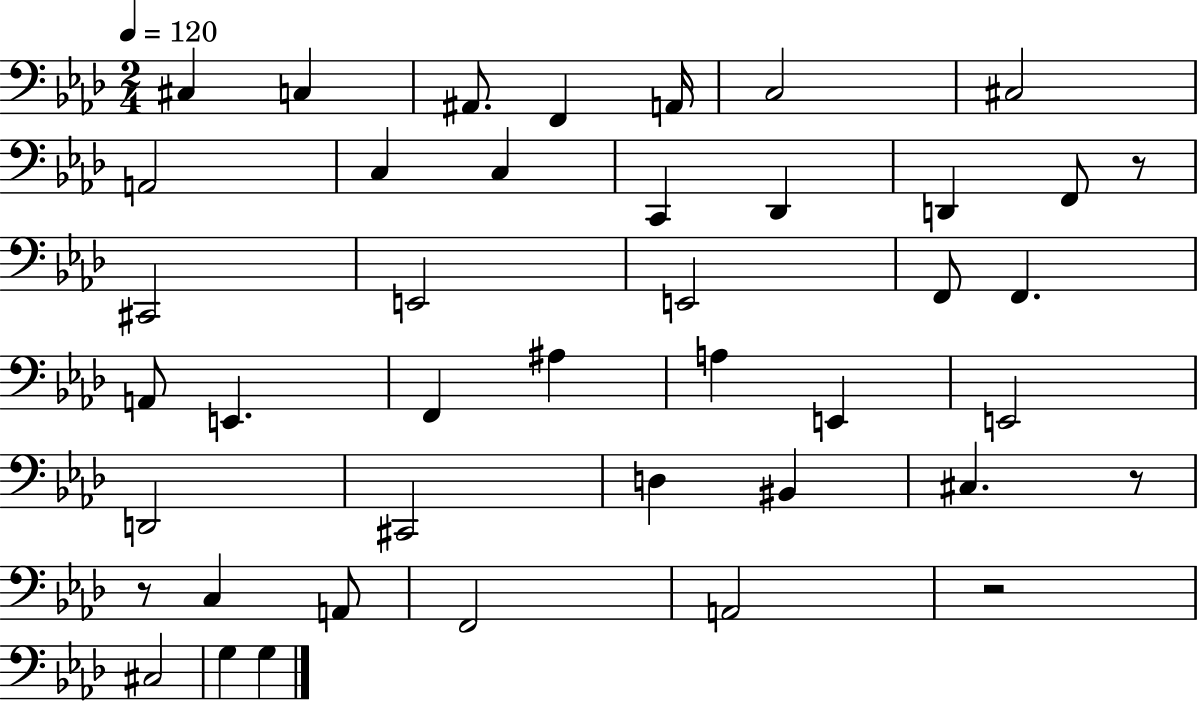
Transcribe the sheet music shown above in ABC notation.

X:1
T:
M:2/4
L:1/8
Q:1/4=120
K:Ab clef=bass
^C,2 =C,2 | ^A,,3/2 F,,2 =A,,/2 | C,4 | ^C,4 |
=A,,4 | C,2 C,2 | C,,2 D,,2 | =D,,2 F,, z |
^C,,4 | =E,,4 | =E,,4 | F,, F,,3 |
=A,, =E,,3 | F,,2 ^A,2 | =A,2 =E,,2 | =E,,4 |
=D,,4 | ^C,,4 | =D,2 ^B,,2 | ^C,3 z |
z C,2 =A,, | F,,4 | =A,,4 | z4 |
^C,4 | G,2 G,2 |]